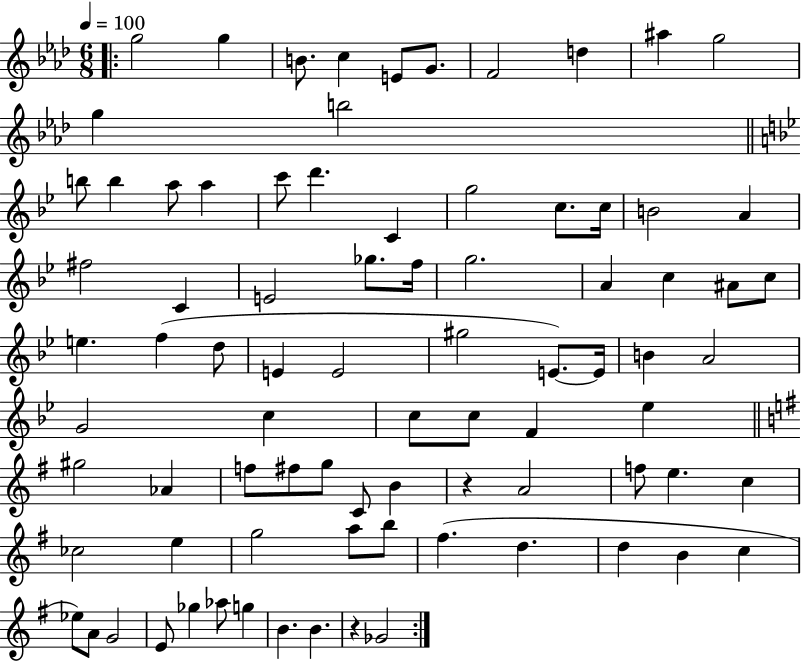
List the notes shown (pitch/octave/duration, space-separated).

G5/h G5/q B4/e. C5/q E4/e G4/e. F4/h D5/q A#5/q G5/h G5/q B5/h B5/e B5/q A5/e A5/q C6/e D6/q. C4/q G5/h C5/e. C5/s B4/h A4/q F#5/h C4/q E4/h Gb5/e. F5/s G5/h. A4/q C5/q A#4/e C5/e E5/q. F5/q D5/e E4/q E4/h G#5/h E4/e. E4/s B4/q A4/h G4/h C5/q C5/e C5/e F4/q Eb5/q G#5/h Ab4/q F5/e F#5/e G5/e C4/e B4/q R/q A4/h F5/e E5/q. C5/q Cb5/h E5/q G5/h A5/e B5/e F#5/q. D5/q. D5/q B4/q C5/q Eb5/e A4/e G4/h E4/e Gb5/q Ab5/e G5/q B4/q. B4/q. R/q Gb4/h